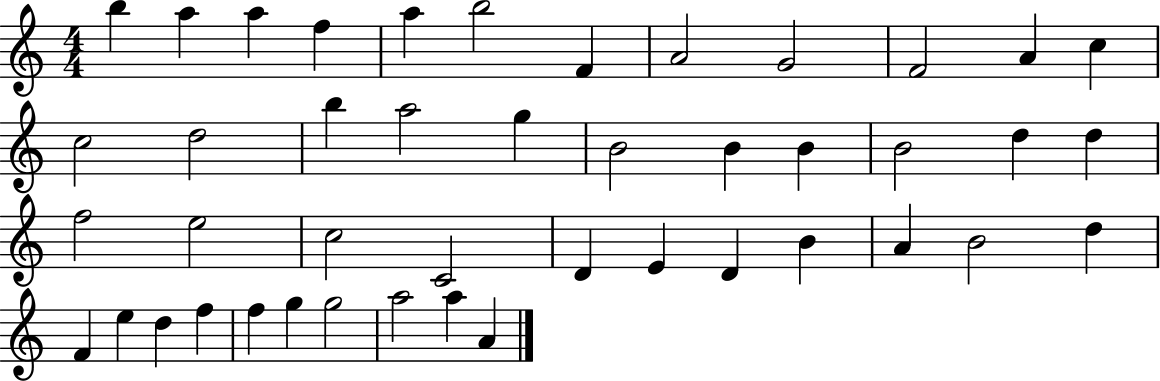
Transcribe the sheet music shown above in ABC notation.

X:1
T:
M:4/4
L:1/8
K:C
b2 a2 a2 f2 | a2 b4 F2 | A4 G4 | F4 A2 c2 |
c4 d4 | b2 a4 g2 | B4 B2 B2 | B4 d2 d2 |
f4 e4 | c4 C4 | D2 E2 D2 B2 | A2 B4 d2 |
F2 e2 d2 f2 | f2 g2 g4 | a4 a2 A2 |]